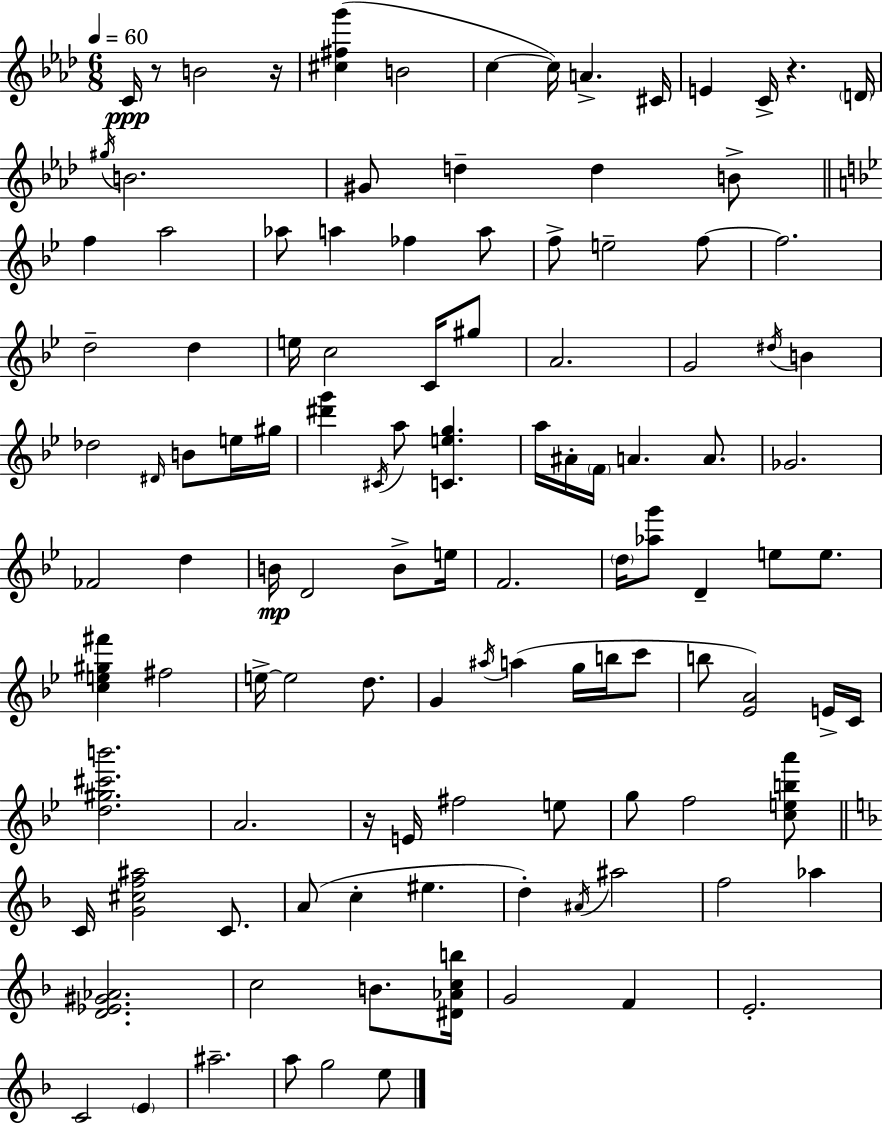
{
  \clef treble
  \numericTimeSignature
  \time 6/8
  \key f \minor
  \tempo 4 = 60
  c'16\ppp r8 b'2 r16 | <cis'' fis'' g'''>4( b'2 | c''4~ c''16) a'4.-> cis'16 | e'4 c'16-> r4. \parenthesize d'16 | \break \acciaccatura { gis''16 } b'2. | gis'8 d''4-- d''4 b'8-> | \bar "||" \break \key bes \major f''4 a''2 | aes''8 a''4 fes''4 a''8 | f''8-> e''2-- f''8~ | f''2. | \break d''2-- d''4 | e''16 c''2 c'16 gis''8 | a'2. | g'2 \acciaccatura { dis''16 } b'4 | \break des''2 \grace { dis'16 } b'8 e''16 gis''16 | <dis''' g'''>4 \acciaccatura { cis'16 } a''8 <c' e'' g''>4. | a''16 ais'16-. \parenthesize f'16 a'4. a'8. | ges'2. | \break fes'2 d''4 | b'16\mp d'2 b'8-> e''16 | f'2. | \parenthesize d''16 <aes'' g'''>8 d'4-- e''8 e''8. | \break <c'' e'' gis'' fis'''>4 fis''2 | e''16->~ e''2 d''8. | g'4 \acciaccatura { ais''16 } a''4( g''16 b''16 c'''8 | b''8 <ees' a'>2) e'16-> c'16 | \break <d'' gis'' cis''' b'''>2. | a'2. | r16 e'16 fis''2 e''8 | g''8 f''2 <c'' e'' b'' a'''>8 | \break \bar "||" \break \key f \major c'16 <g' cis'' f'' ais''>2 c'8. | a'8( c''4-. eis''4. | d''4-.) \acciaccatura { ais'16 } ais''2 | f''2 aes''4 | \break <d' ees' gis' aes'>2. | c''2 b'8. <dis' aes' c'' b''>16 | g'2 f'4 | e'2.-. | \break c'2 \parenthesize e'4 | ais''2.-- | a''8 g''2 e''8 | \bar "|."
}